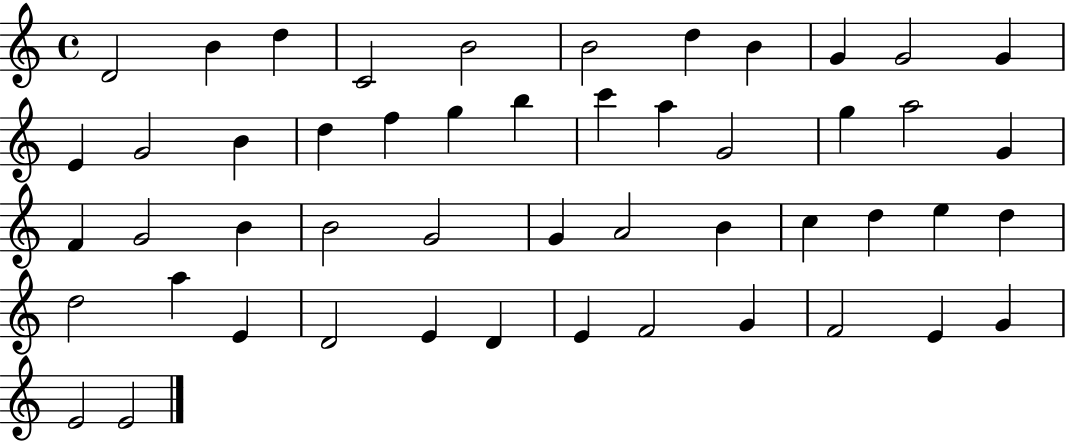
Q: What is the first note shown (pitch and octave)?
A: D4